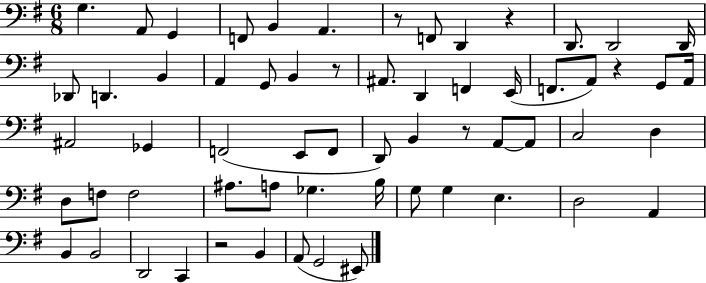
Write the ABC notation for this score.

X:1
T:
M:6/8
L:1/8
K:G clef=bass
G,3 A,, G,,2 | =F,, B,,2 A,,3 | z =F,, D,,2 z2 | D,,3/2 D,,4 D,,/2 |
_D,, =D,,3 B,,2 | A,,2 G,, B,,2 z | ^A,,3/2 D,,2 =F,,2 (E,,/2 | =F,,3/2 A,,) z2 G,, A,,/2 |
^A,,4 _G,,2 | (=F,,4 E,, =F,, | D,,) B,,2 z A,,- A,, | C,4 D,2 |
D, =F, =F,4 | ^A,3/2 =A, _G,3 B,/2 | G, G,2 E,3 | D,4 A,,2 |
B,,2 B,,4 | D,,4 C,,2 | z4 B,,2 | (A,, G,,4 ^E,,) |]